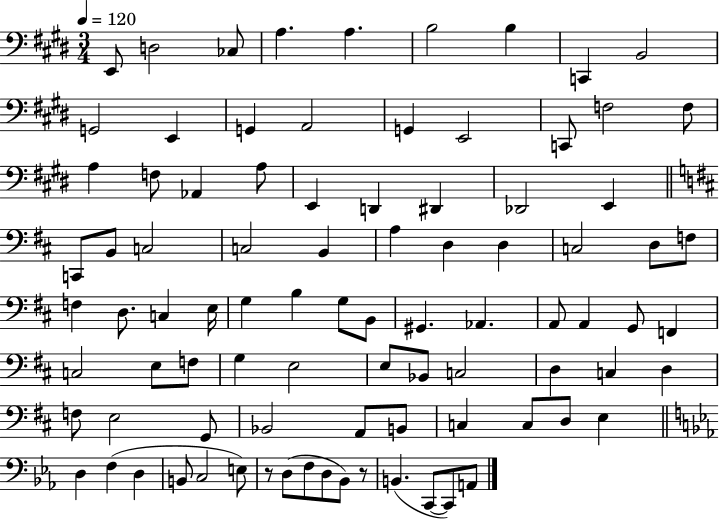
E2/e D3/h Cb3/e A3/q. A3/q. B3/h B3/q C2/q B2/h G2/h E2/q G2/q A2/h G2/q E2/h C2/e F3/h F3/e A3/q F3/e Ab2/q A3/e E2/q D2/q D#2/q Db2/h E2/q C2/e B2/e C3/h C3/h B2/q A3/q D3/q D3/q C3/h D3/e F3/e F3/q D3/e. C3/q E3/s G3/q B3/q G3/e B2/e G#2/q. Ab2/q. A2/e A2/q G2/e F2/q C3/h E3/e F3/e G3/q E3/h E3/e Bb2/e C3/h D3/q C3/q D3/q F3/e E3/h G2/e Bb2/h A2/e B2/e C3/q C3/e D3/e E3/q D3/q F3/q D3/q B2/e C3/h E3/e R/e D3/e F3/e D3/e Bb2/e R/e B2/q. C2/e C2/e A2/e